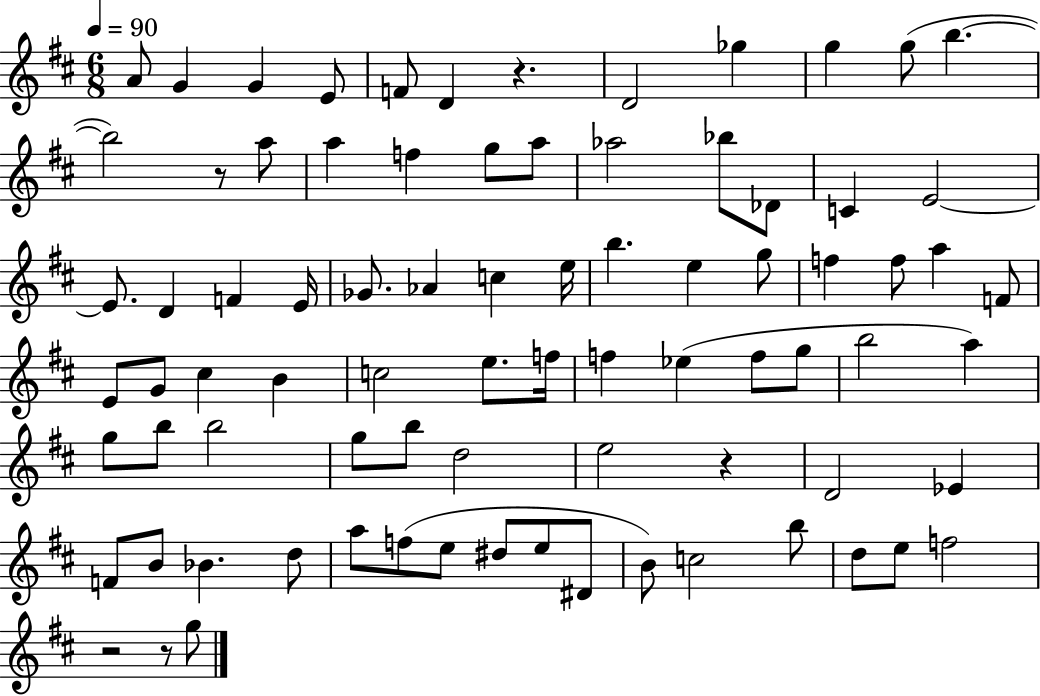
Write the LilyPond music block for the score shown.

{
  \clef treble
  \numericTimeSignature
  \time 6/8
  \key d \major
  \tempo 4 = 90
  a'8 g'4 g'4 e'8 | f'8 d'4 r4. | d'2 ges''4 | g''4 g''8( b''4.~ | \break b''2) r8 a''8 | a''4 f''4 g''8 a''8 | aes''2 bes''8 des'8 | c'4 e'2~ | \break e'8. d'4 f'4 e'16 | ges'8. aes'4 c''4 e''16 | b''4. e''4 g''8 | f''4 f''8 a''4 f'8 | \break e'8 g'8 cis''4 b'4 | c''2 e''8. f''16 | f''4 ees''4( f''8 g''8 | b''2 a''4) | \break g''8 b''8 b''2 | g''8 b''8 d''2 | e''2 r4 | d'2 ees'4 | \break f'8 b'8 bes'4. d''8 | a''8 f''8( e''8 dis''8 e''8 dis'8 | b'8) c''2 b''8 | d''8 e''8 f''2 | \break r2 r8 g''8 | \bar "|."
}